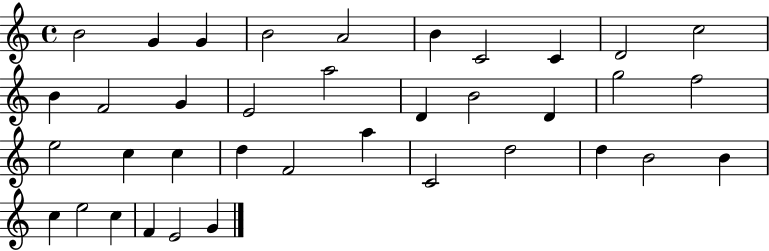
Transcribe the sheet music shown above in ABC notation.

X:1
T:
M:C
L:1/8
K:C
B4 G2 G2 | B4 A4 | B2 C4 C2 | D4 c4 |
B2 F4 G2 | E4 a4 | D2 B4 D2 | g4 f4 |
e4 c2 c2 | d2 F4 a2 | C4 d4 | d2 B4 B2 |
c2 e4 c2 | F2 E4 G2 |]